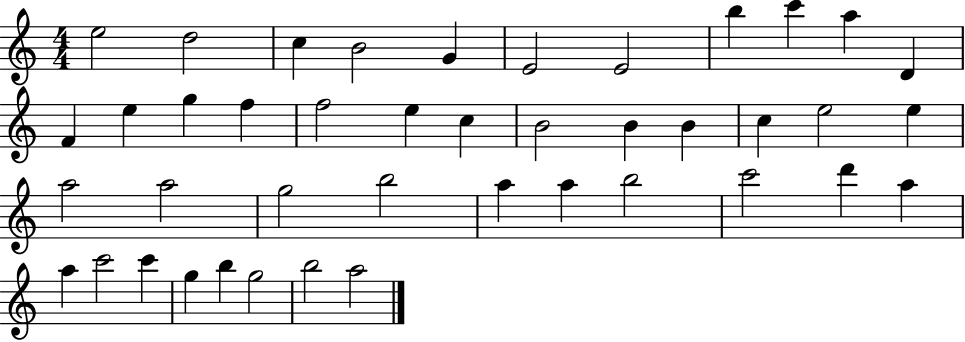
{
  \clef treble
  \numericTimeSignature
  \time 4/4
  \key c \major
  e''2 d''2 | c''4 b'2 g'4 | e'2 e'2 | b''4 c'''4 a''4 d'4 | \break f'4 e''4 g''4 f''4 | f''2 e''4 c''4 | b'2 b'4 b'4 | c''4 e''2 e''4 | \break a''2 a''2 | g''2 b''2 | a''4 a''4 b''2 | c'''2 d'''4 a''4 | \break a''4 c'''2 c'''4 | g''4 b''4 g''2 | b''2 a''2 | \bar "|."
}